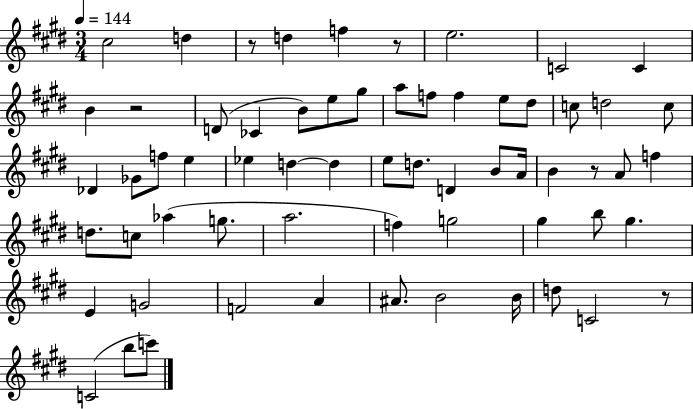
X:1
T:
M:3/4
L:1/8
Q:1/4=144
K:E
c4 =d2 | z =d2 =f2 z | e6 | =C4 =C2 |
B2 z4 | (=D _C2 B) e g | a =f =f2 e d | =c =d4 =c |
_D2 _G =f e2 | _e2 =d2- =d2 | e =d3/2 =D2 B A/2 | B2 z A =f2 |
=d3/2 =c (_a2 =g3/2 | a6 | =f2) =g4 | g2 b g3 |
E2 =G4 | =F4 A2 | ^A3/2 B4 B/2 | =d =C4 z |
(=C4 b =c') |]